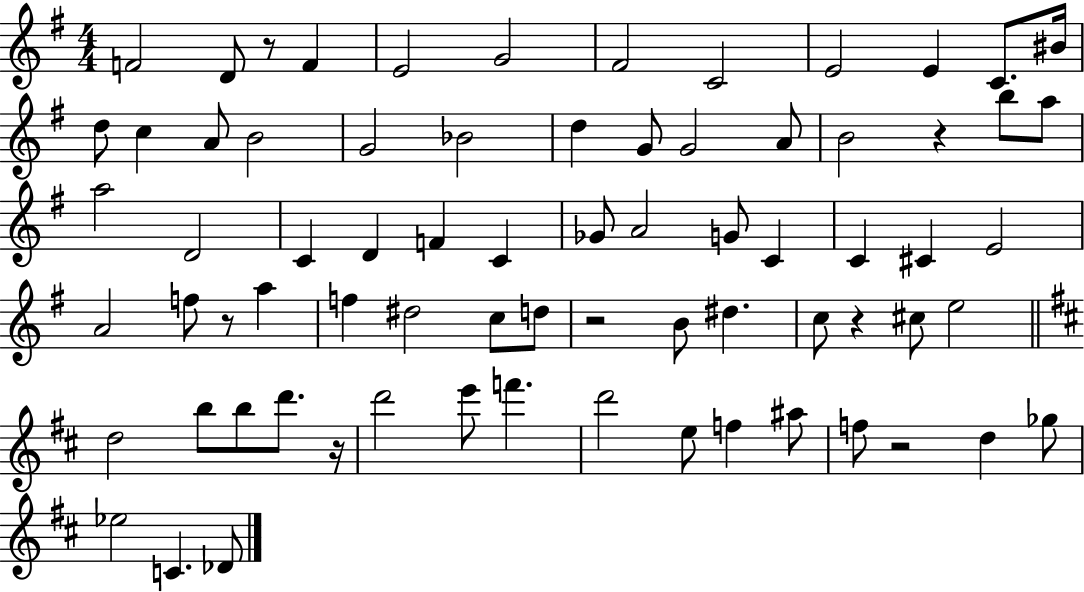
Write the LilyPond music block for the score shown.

{
  \clef treble
  \numericTimeSignature
  \time 4/4
  \key g \major
  f'2 d'8 r8 f'4 | e'2 g'2 | fis'2 c'2 | e'2 e'4 c'8. bis'16 | \break d''8 c''4 a'8 b'2 | g'2 bes'2 | d''4 g'8 g'2 a'8 | b'2 r4 b''8 a''8 | \break a''2 d'2 | c'4 d'4 f'4 c'4 | ges'8 a'2 g'8 c'4 | c'4 cis'4 e'2 | \break a'2 f''8 r8 a''4 | f''4 dis''2 c''8 d''8 | r2 b'8 dis''4. | c''8 r4 cis''8 e''2 | \break \bar "||" \break \key d \major d''2 b''8 b''8 d'''8. r16 | d'''2 e'''8 f'''4. | d'''2 e''8 f''4 ais''8 | f''8 r2 d''4 ges''8 | \break ees''2 c'4. des'8 | \bar "|."
}